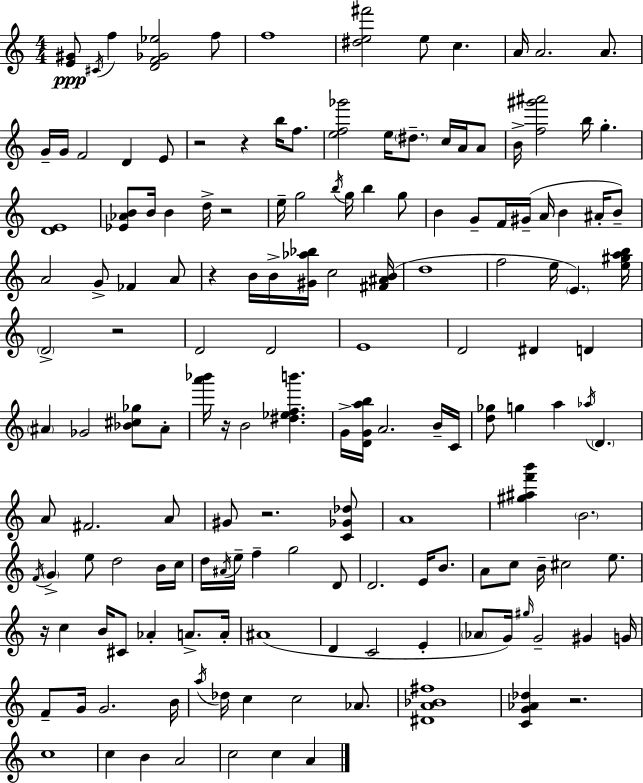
[E4,G#4]/e {C#4/s} F5/q [D4,F4,Gb4,Eb5]/h F5/e F5/w [D#5,E5,F#6]/h E5/e C5/q. A4/s A4/h. A4/e. G4/s G4/s F4/h D4/q E4/e R/h R/q B5/s F5/e. [E5,F5,Gb6]/h E5/s D#5/e. C5/s A4/s A4/e B4/s [F5,G#6,A#6]/h B5/s G5/q. [D4,E4]/w [Eb4,Ab4,B4]/e B4/s B4/q D5/s R/h E5/s G5/h {B5/s} G5/s B5/q G5/e B4/q G4/e F4/s G#4/s A4/s B4/q A#4/s B4/e A4/h G4/e Fb4/q A4/e R/q B4/s B4/s [G#4,Ab5,Bb5]/s C5/h [F#4,A#4,B4]/s D5/w F5/h E5/s E4/q. [E5,G#5,A5,B5]/s D4/h R/h D4/h D4/h E4/w D4/h D#4/q D4/q A#4/q Gb4/h [Bb4,C#5,Gb5]/e A#4/e [A6,Bb6]/s R/s B4/h [D#5,Eb5,F5,B6]/q. G4/s [D4,G4,A5,B5]/s A4/h. B4/s C4/s [D5,Gb5]/e G5/q A5/q {Ab5/s} D4/q. A4/e F#4/h. A4/e G#4/e R/h. [C4,Gb4,Db5]/e A4/w [G#5,A#5,F6,B6]/q B4/h. {F4/s} G4/q E5/e D5/h B4/s C5/s D5/s {A#4/s} E5/s F5/q G5/h D4/e D4/h. E4/s B4/e. A4/e C5/e B4/s C#5/h E5/e. R/s C5/q B4/s C#4/e Ab4/q A4/e. A4/s A#4/w D4/q C4/h E4/q Ab4/e G4/s {G#5/s} G4/h G#4/q G4/s F4/e G4/s G4/h. B4/s {A5/s} Db5/s C5/q C5/h Ab4/e. [D#4,A4,Bb4,F#5]/w [C4,G4,Ab4,Db5]/q R/h. C5/w C5/q B4/q A4/h C5/h C5/q A4/q